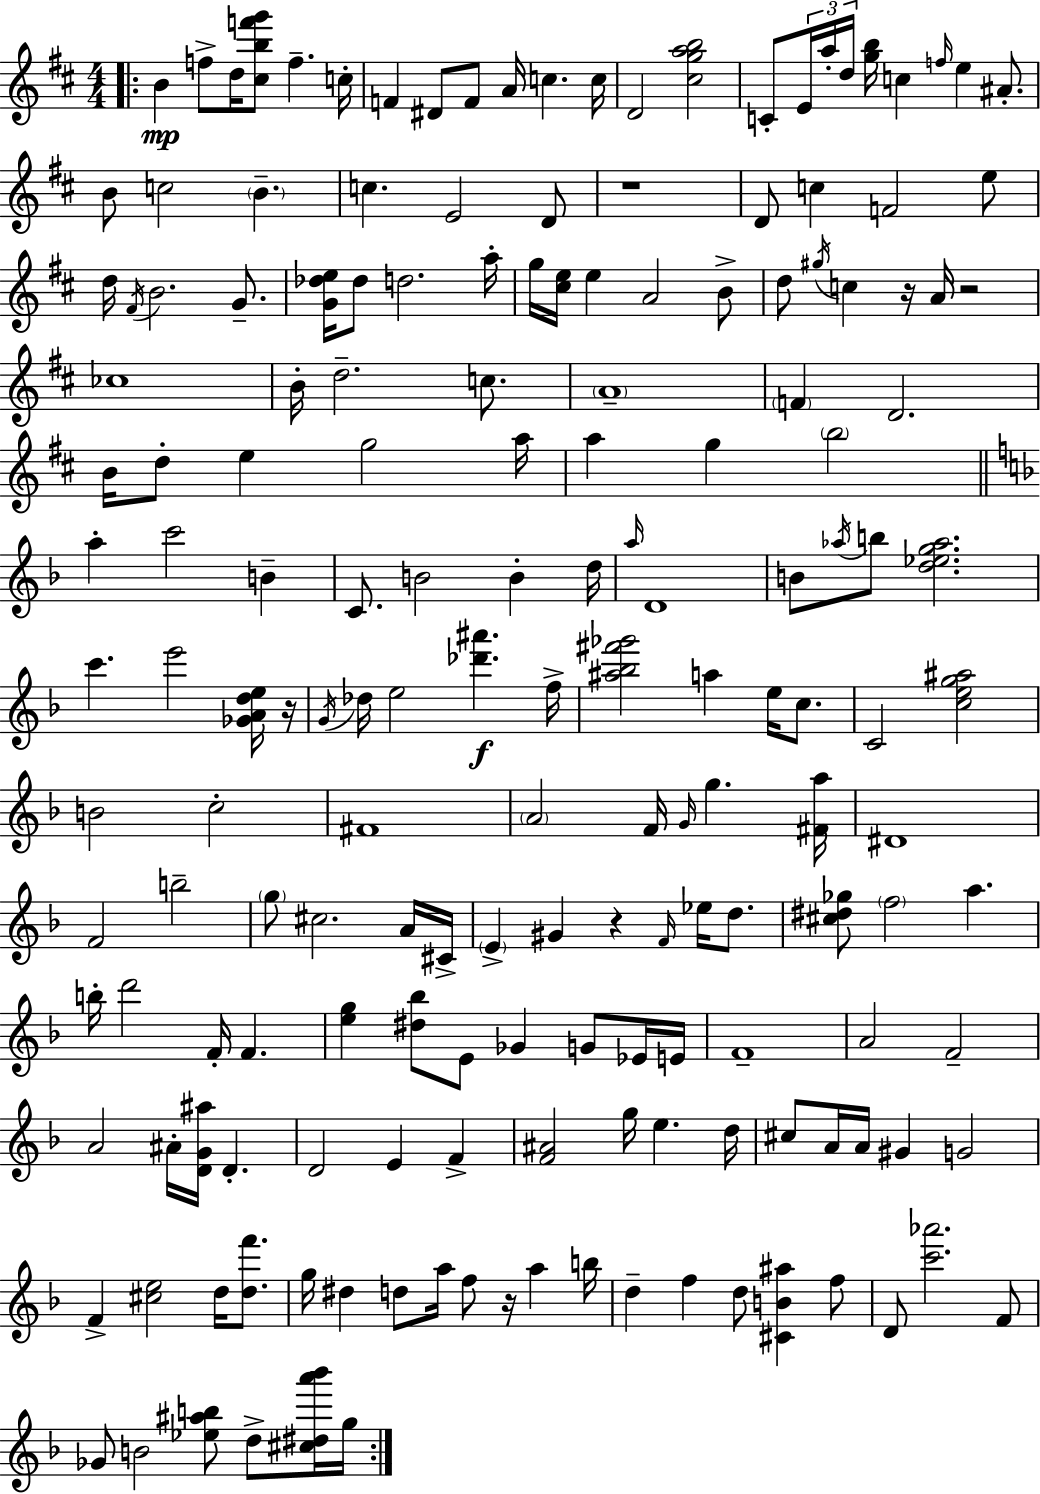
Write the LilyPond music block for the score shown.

{
  \clef treble
  \numericTimeSignature
  \time 4/4
  \key d \major
  \repeat volta 2 { \bar ".|:" b'4\mp f''8-> d''16 <cis'' b'' f''' g'''>8 f''4.-- c''16-. | f'4 dis'8 f'8 a'16 c''4. c''16 | d'2 <cis'' g'' a'' b''>2 | c'8-. \tuplet 3/2 { e'16 a''16-. d''16 } <g'' b''>16 c''4 \grace { f''16 } e''4 ais'8.-. | \break b'8 c''2 \parenthesize b'4.-- | c''4. e'2 d'8 | r1 | d'8 c''4 f'2 e''8 | \break d''16 \acciaccatura { fis'16 } b'2. g'8.-- | <g' des'' e''>16 des''8 d''2. a''16-. | g''16 <cis'' e''>16 e''4 a'2 b'8-> | d''8 \acciaccatura { gis''16 } c''4 r16 a'16 r2 | \break ces''1 | b'16-. d''2.-- c''8. | \parenthesize a'1-- | \parenthesize f'4 d'2. | \break b'16 d''8-. e''4 g''2 a''16 | a''4 g''4 \parenthesize b''2 | \bar "||" \break \key d \minor a''4-. c'''2 b'4-- | c'8. b'2 b'4-. d''16 | \grace { a''16 } d'1 | b'8 \acciaccatura { aes''16 } b''8 <d'' ees'' g'' aes''>2. | \break c'''4. e'''2 <ges' a' d'' e''>16 r16 | \acciaccatura { g'16 } des''16 e''2 <des''' ais'''>4.\f f''16-> | <ais'' bes'' fis''' ges'''>2 a''4 e''16 c''8. | c'2 <c'' e'' g'' ais''>2 | \break b'2 c''2-. | fis'1 | \parenthesize a'2 f'16 \grace { g'16 } g''4. <fis' a''>16 | dis'1 | \break f'2 b''2-- | \parenthesize g''8 cis''2. a'16 cis'16-> | \parenthesize e'4-> gis'4 r4 \grace { f'16 } ees''16 d''8. | <cis'' dis'' ges''>8 \parenthesize f''2 a''4. | \break b''16-. d'''2 f'16-. f'4. | <e'' g''>4 <dis'' bes''>8 e'8 ges'4 g'8 ees'16 e'16 | f'1-- | a'2 f'2-- | \break a'2 ais'16-. <d' g' ais''>16 d'4.-. | d'2 e'4 f'4-> | <f' ais'>2 g''16 e''4. d''16 | cis''8 a'16 a'16 gis'4 g'2 | \break f'4-> <cis'' e''>2 d''16 <d'' f'''>8. | g''16 dis''4 d''8 a''16 f''8 r16 a''4 b''16 | d''4-- f''4 d''8 <cis' b' ais''>4 f''8 | d'8 <c''' aes'''>2. f'8 | \break ges'8 b'2 <ees'' ais'' b''>8 d''8-> <cis'' dis'' a''' bes'''>16 g''16 | }
}